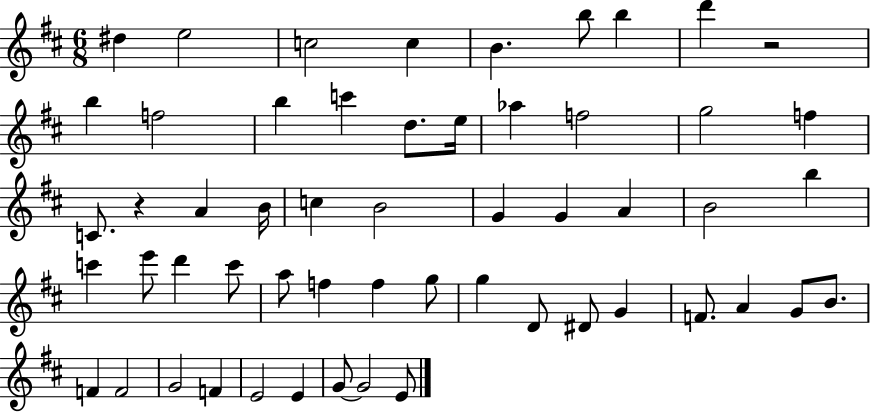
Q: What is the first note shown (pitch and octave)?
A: D#5